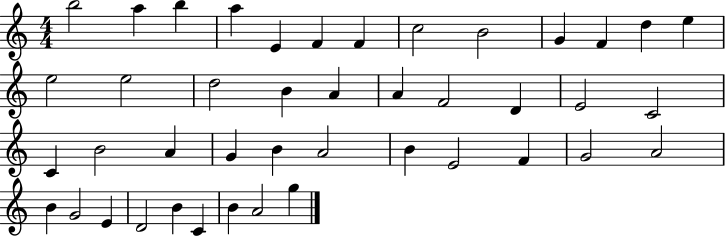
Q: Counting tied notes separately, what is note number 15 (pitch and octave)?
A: E5